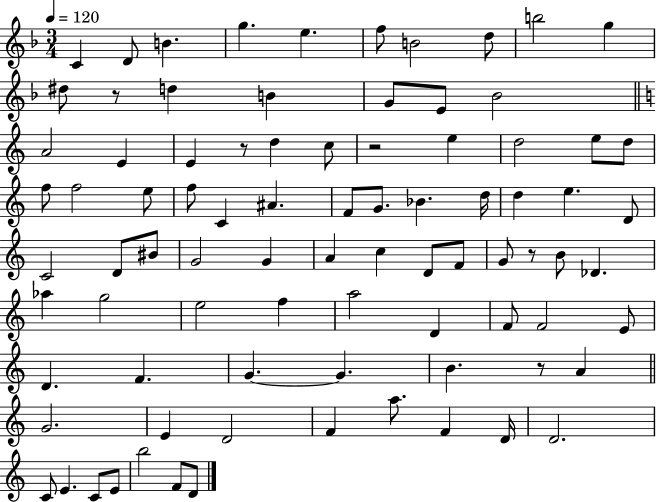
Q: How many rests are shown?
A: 5